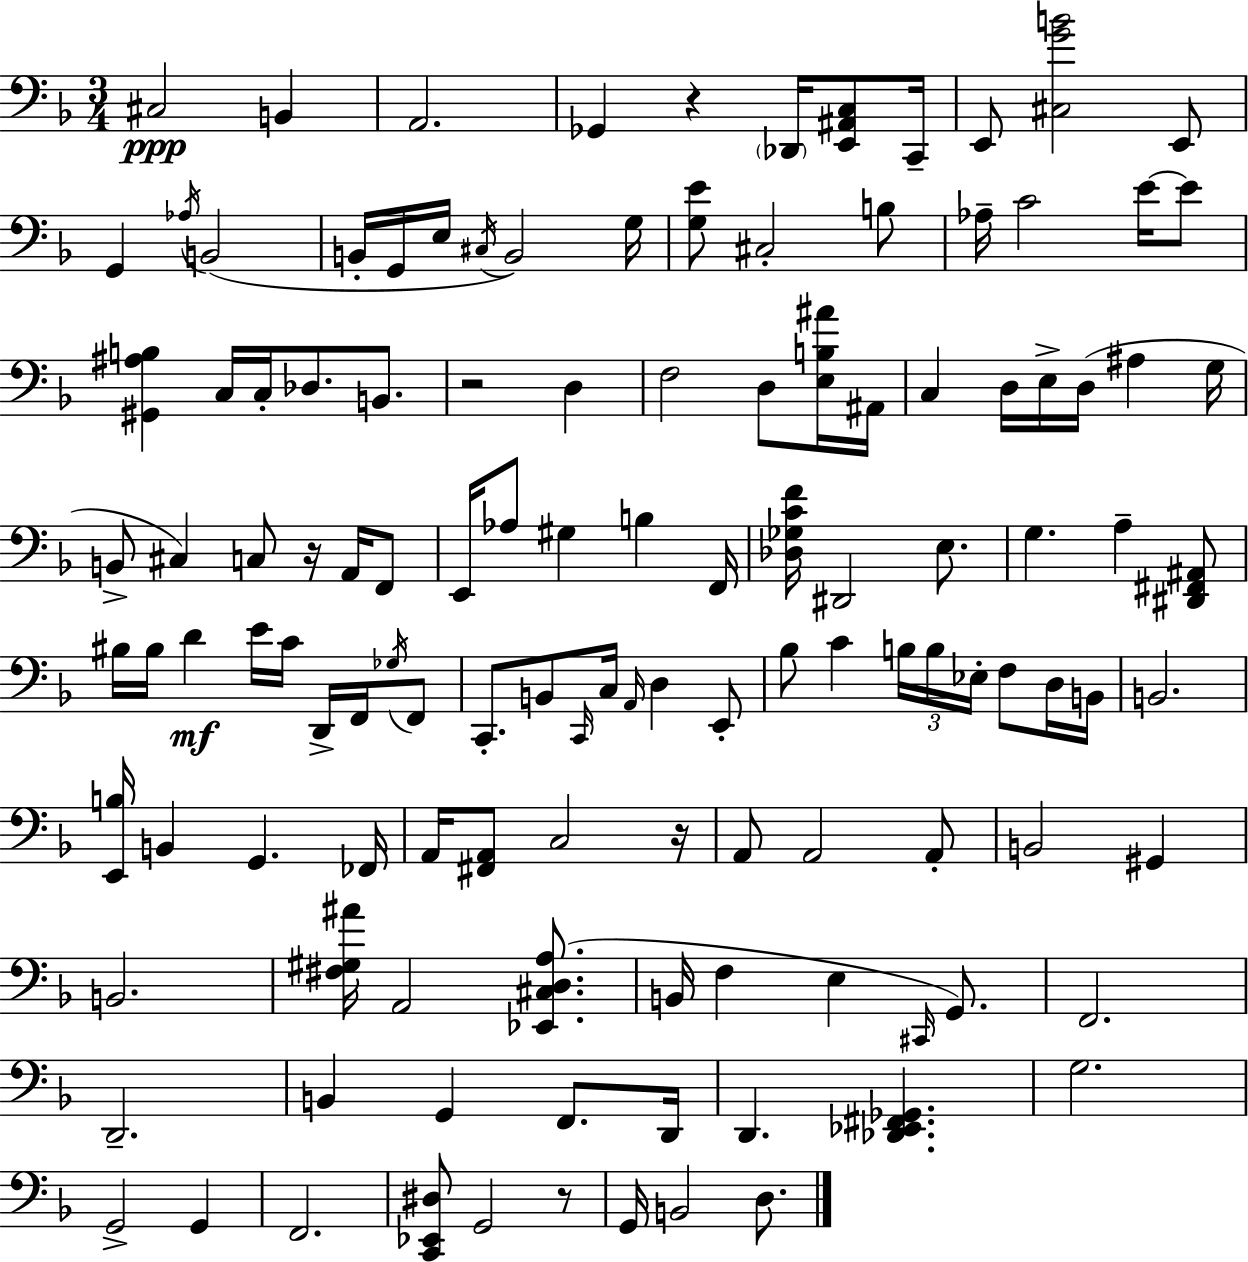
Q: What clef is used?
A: bass